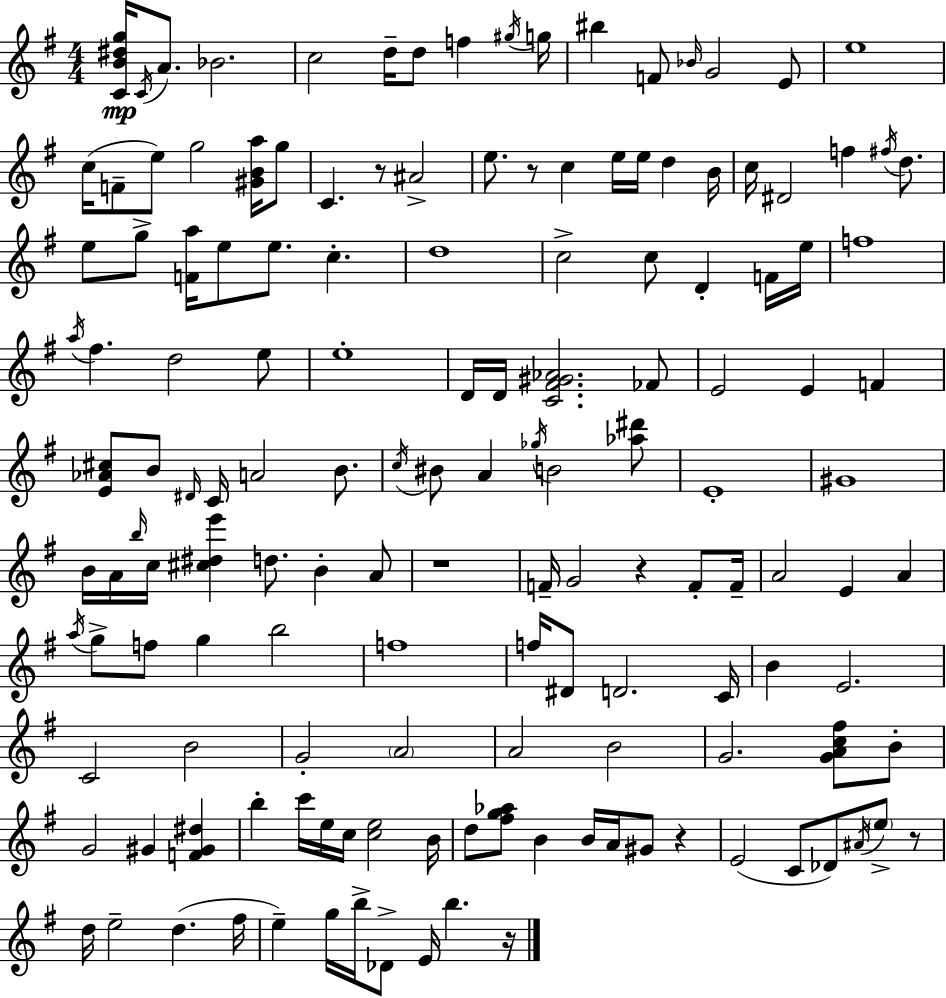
{
  \clef treble
  \numericTimeSignature
  \time 4/4
  \key g \major
  <c' b' dis'' g''>16\mp \acciaccatura { c'16 } a'8. bes'2. | c''2 d''16-- d''8 f''4 \acciaccatura { gis''16 } g''16 | bis''4 f'8 \grace { bes'16 } g'2 e'8 | e''1 | \break c''16( f'8-- e''8) g''2 <gis' b' a''>16 g''8 | c'4. r8 ais'2-> | e''8. r8 c''4 e''16 e''16 d''4 b'16 | c''16 dis'2 f''4 \acciaccatura { fis''16 } d''8. | \break e''8 g''8-> <f' a''>16 e''8 e''8. c''4.-. | d''1 | c''2-> c''8 d'4-. f'16 e''16 | f''1 | \break \acciaccatura { a''16 } fis''4. d''2 e''8 | e''1-. | d'16 d'16 <c' fis' gis' aes'>2. fes'8 | e'2 e'4 f'4 | \break <e' aes' cis''>8 b'8 \grace { dis'16 } c'16 a'2 b'8. | \acciaccatura { c''16 } bis'8 a'4 \acciaccatura { ges''16 } b'2 <aes'' dis'''>8 | e'1-. | gis'1 | \break b'16 a'16 \grace { b''16 } c''16 <cis'' dis'' e'''>4 d''8. b'4-. a'8 | r1 | f'16-- g'2 r4 f'8-. f'16-- | a'2 e'4 a'4 | \break \acciaccatura { a''16 } g''8-> f''8 g''4 b''2 | f''1 | f''16 dis'8 d'2. c'16 | b'4 e'2. | \break c'2 b'2 | g'2-. \parenthesize a'2 | a'2 b'2 | g'2. <g' a' c'' fis''>8 b'8-. | \break g'2 gis'4 <f' gis' dis''>4 | b''4-. c'''16 e''16 c''16 <c'' e''>2 b'16 | d''8 <fis'' g'' aes''>8 b'4 b'16 a'16 gis'8 r4 | e'2( c'8 des'8) \acciaccatura { ais'16 } \parenthesize e''8-> r8 | \break d''16 e''2-- d''4.( fis''16 | e''4--) g''16 b''16-> des'8-> e'16 b''4. r16 | \bar "|."
}